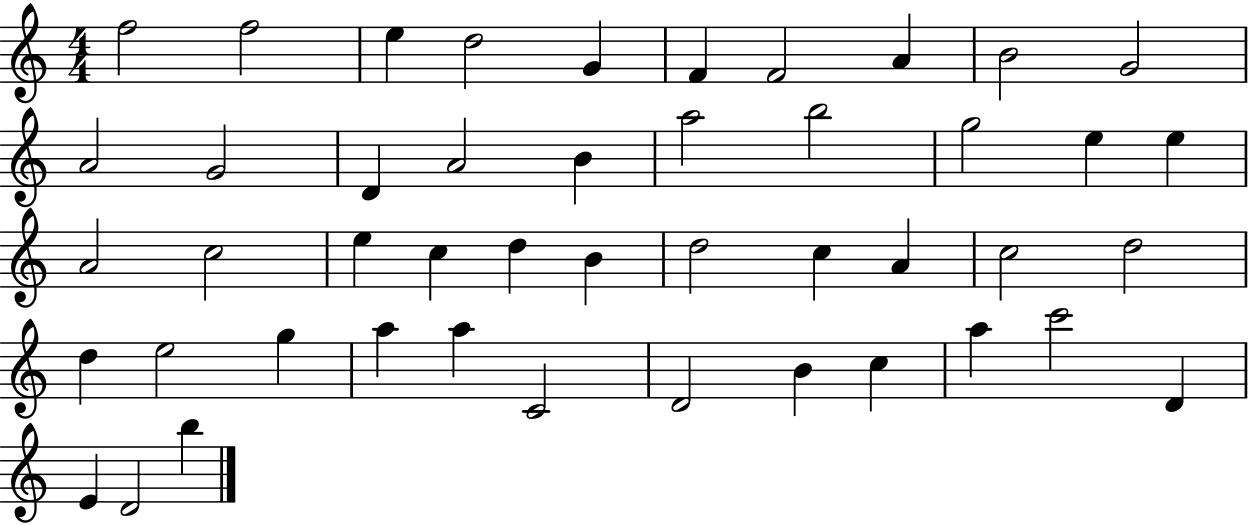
F5/h F5/h E5/q D5/h G4/q F4/q F4/h A4/q B4/h G4/h A4/h G4/h D4/q A4/h B4/q A5/h B5/h G5/h E5/q E5/q A4/h C5/h E5/q C5/q D5/q B4/q D5/h C5/q A4/q C5/h D5/h D5/q E5/h G5/q A5/q A5/q C4/h D4/h B4/q C5/q A5/q C6/h D4/q E4/q D4/h B5/q